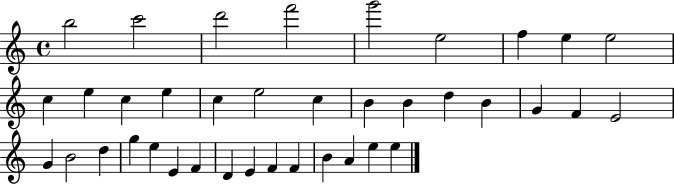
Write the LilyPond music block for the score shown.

{
  \clef treble
  \time 4/4
  \defaultTimeSignature
  \key c \major
  b''2 c'''2 | d'''2 f'''2 | g'''2 e''2 | f''4 e''4 e''2 | \break c''4 e''4 c''4 e''4 | c''4 e''2 c''4 | b'4 b'4 d''4 b'4 | g'4 f'4 e'2 | \break g'4 b'2 d''4 | g''4 e''4 e'4 f'4 | d'4 e'4 f'4 f'4 | b'4 a'4 e''4 e''4 | \break \bar "|."
}